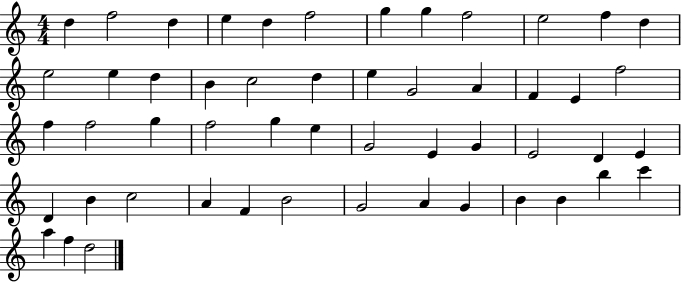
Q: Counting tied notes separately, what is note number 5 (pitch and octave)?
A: D5